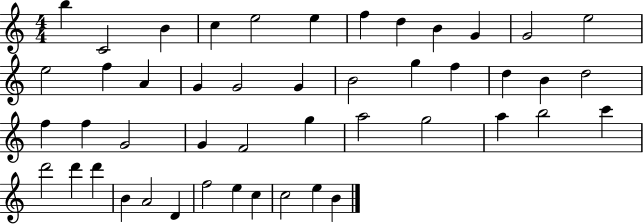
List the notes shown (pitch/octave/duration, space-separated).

B5/q C4/h B4/q C5/q E5/h E5/q F5/q D5/q B4/q G4/q G4/h E5/h E5/h F5/q A4/q G4/q G4/h G4/q B4/h G5/q F5/q D5/q B4/q D5/h F5/q F5/q G4/h G4/q F4/h G5/q A5/h G5/h A5/q B5/h C6/q D6/h D6/q D6/q B4/q A4/h D4/q F5/h E5/q C5/q C5/h E5/q B4/q